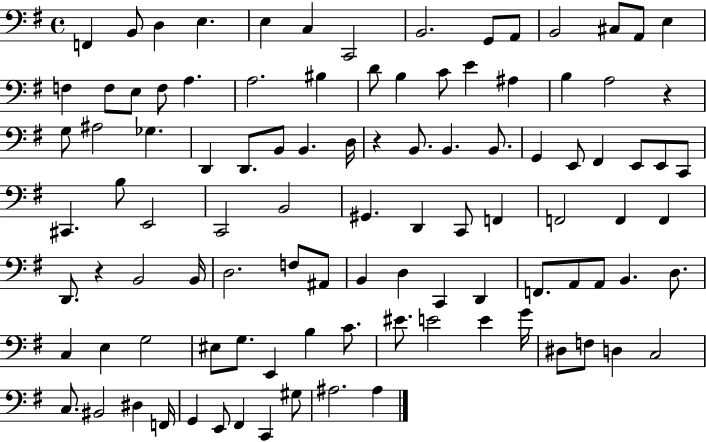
F2/q B2/e D3/q E3/q. E3/q C3/q C2/h B2/h. G2/e A2/e B2/h C#3/e A2/e E3/q F3/q F3/e E3/e F3/e A3/q. A3/h. B#3/q D4/e B3/q C4/e E4/q A#3/q B3/q A3/h R/q G3/e A#3/h Gb3/q. D2/q D2/e. B2/e B2/q. D3/s R/q B2/e. B2/q. B2/e. G2/q E2/e F#2/q E2/e E2/e C2/e C#2/q. B3/e E2/h C2/h B2/h G#2/q. D2/q C2/e F2/q F2/h F2/q F2/q D2/e. R/q B2/h B2/s D3/h. F3/e A#2/e B2/q D3/q C2/q D2/q F2/e. A2/e A2/e B2/q. D3/e. C3/q E3/q G3/h E#3/e G3/e. E2/q B3/q C4/e. E#4/e. E4/h E4/q G4/s D#3/e F3/e D3/q C3/h C3/e. B#2/h D#3/q F2/s G2/q E2/e F#2/q C2/q G#3/e A#3/h. A#3/q